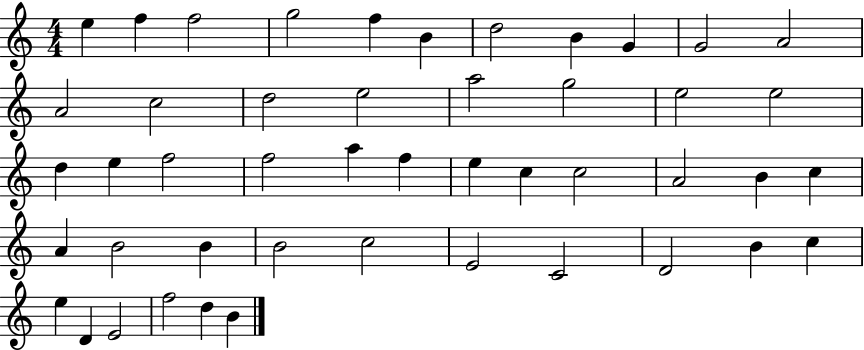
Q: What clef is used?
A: treble